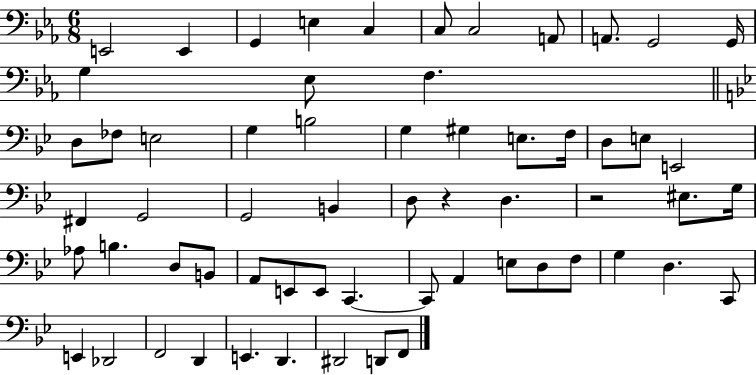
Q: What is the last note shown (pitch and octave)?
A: F2